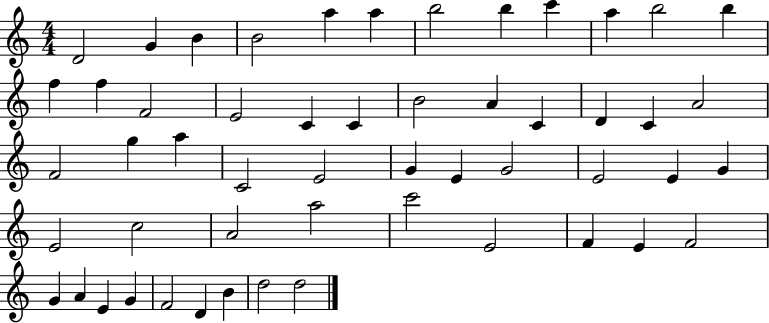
D4/h G4/q B4/q B4/h A5/q A5/q B5/h B5/q C6/q A5/q B5/h B5/q F5/q F5/q F4/h E4/h C4/q C4/q B4/h A4/q C4/q D4/q C4/q A4/h F4/h G5/q A5/q C4/h E4/h G4/q E4/q G4/h E4/h E4/q G4/q E4/h C5/h A4/h A5/h C6/h E4/h F4/q E4/q F4/h G4/q A4/q E4/q G4/q F4/h D4/q B4/q D5/h D5/h